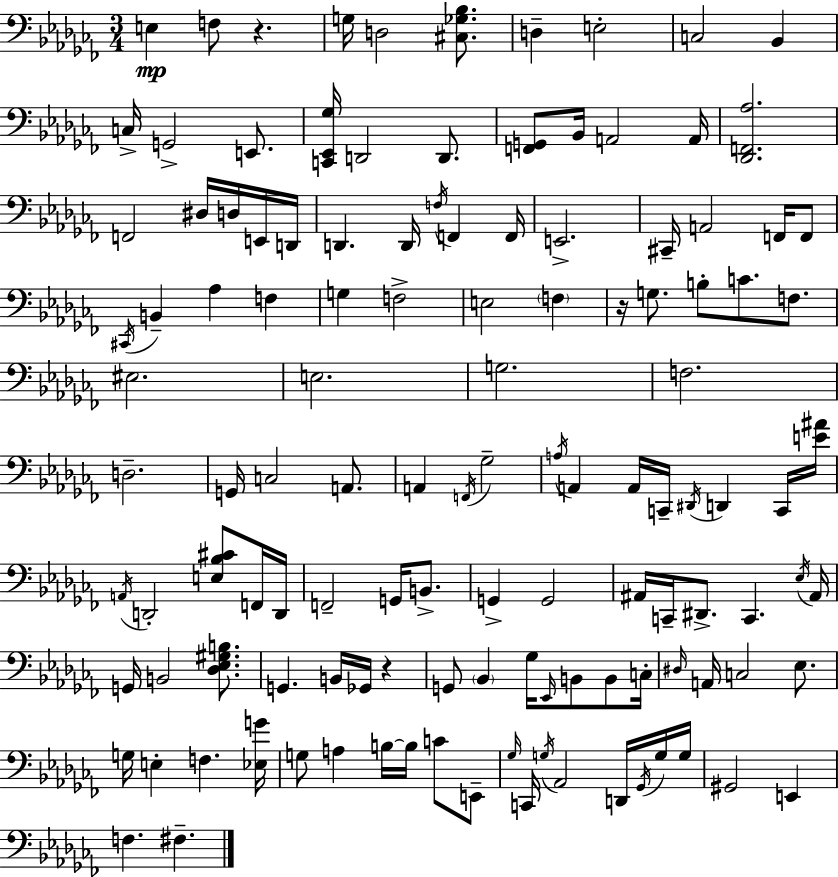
X:1
T:
M:3/4
L:1/8
K:Abm clef=bass
!mp!=E,2 =F, z3 | =G,/2 =D,4 [^C,_G,B,]3/2 | !tenuto!=D,2 .=E,4 | =C,4 B,,2 |
!accent!=C,/2 !accent!=G,,4 =E,,3/2 | [=C,,E,,G,]/2 =D,,4 =D,,3/2 | [=F,,=G,,] B,,/2 =A,,4 =A,,/2 | [D,,=F,,A,]6 |
=F,,4 ^D,/2 =D,/2 =E,,/2 =D,,/2 | =D,,3 =D,,/2 {/=F,/2} =F,,2 =F,,/2 | !accent!=E,,6 | !tenuto!^C,,/2 =A,,4 =F,,/2 =F,, |
{/^C,,/2} !tenuto!=B,,2 A,2 =F,2 | =G,2 !accent!=F,4 | =E,4 =F,2 | z/2 =G,3/2 .=B, =C3/2 =F,3/2 |
^E,6 | =E,6 | =G,6 | =F,6 |
!tenuto!=D,6 | =G,,/2 =C,4 =A,,3/2 | =A,,2 {/=F,,/2} !tenuto!G,4 | {/=A,/2} =A,,2 =A,,/2 !tenuto!=C,,/2 {/^D,,/2} =D,,2 =C,,/2 [=E^A]/2 |
{/=A,,/2} .=D,,4 [=E,B,^C] =F,,/2 =D,,/2 | !tenuto!=F,,4 =G,,/2 !accent!=B,,3/2 | !accent!=G,,2 =G,,4 | ^A,,/2 !tenuto!=C,,/2 !accent!^D,,3/2 =C,,3 {/E,/2} ^A,,/2 |
=G,,/2 =B,,4 [D,E,^G,=B,]3/2 | =G,,3 =B,,/2 _G,,/2 z2 | =G,, B,,2 _G,/2 {E,,/2} =B,, =B,, .=C,/2 | {^D,/2} =A,,/2 =C,4 E,3/2 |
=G,/2 .=E,2 =F,3 [_E,=G]/2 | =G, =A,2 =B,/2- =B,/2 =C !tenuto!=E,, | {G,/2} =C,,/2 {/=G,/2} A,,4 =D,,/2 {/_G,,/2} =G,/2 =G,/2 | ^G,,4 =E,,2 |
=F,3 !tenuto!^F,3 |]